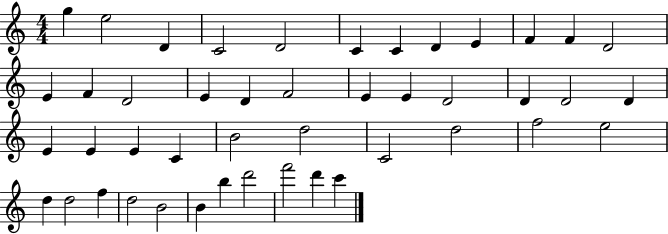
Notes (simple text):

G5/q E5/h D4/q C4/h D4/h C4/q C4/q D4/q E4/q F4/q F4/q D4/h E4/q F4/q D4/h E4/q D4/q F4/h E4/q E4/q D4/h D4/q D4/h D4/q E4/q E4/q E4/q C4/q B4/h D5/h C4/h D5/h F5/h E5/h D5/q D5/h F5/q D5/h B4/h B4/q B5/q D6/h F6/h D6/q C6/q